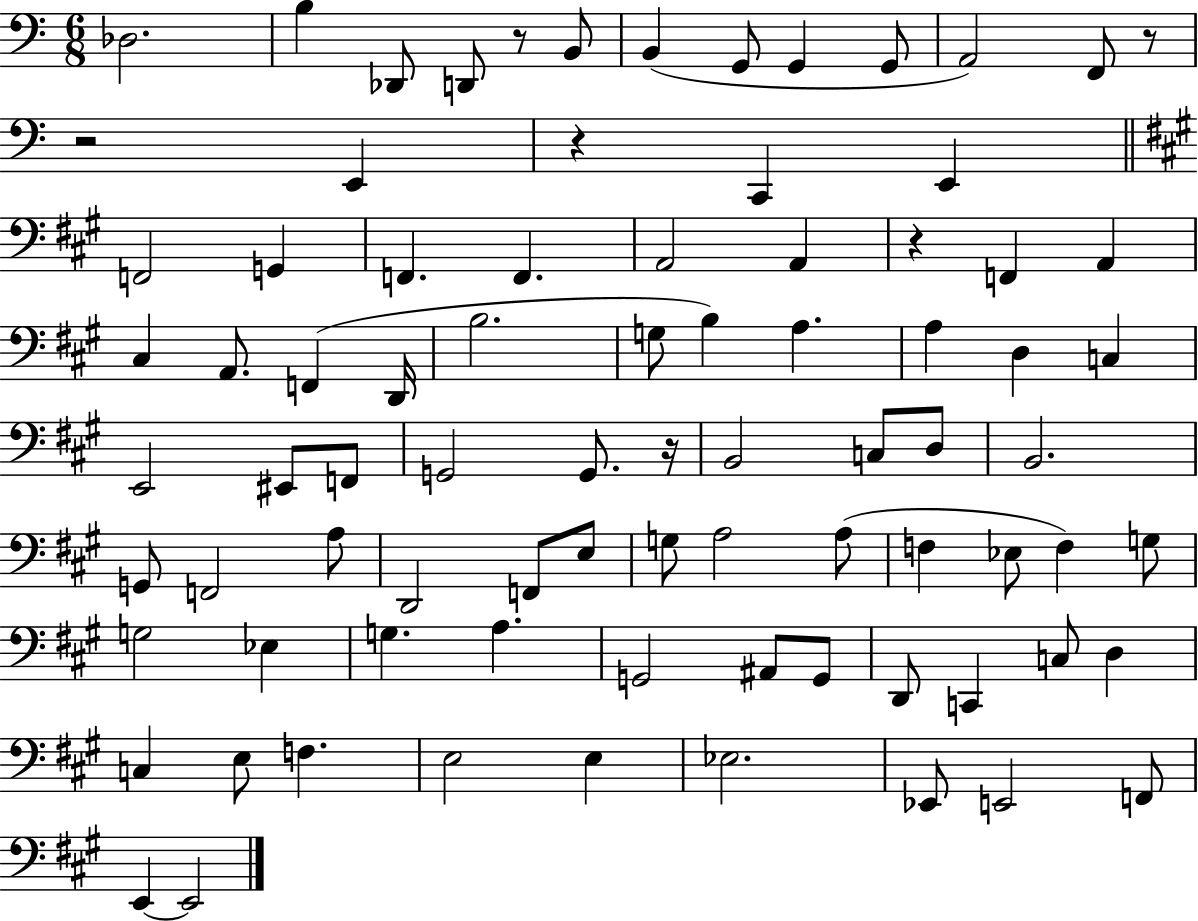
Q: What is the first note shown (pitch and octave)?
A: Db3